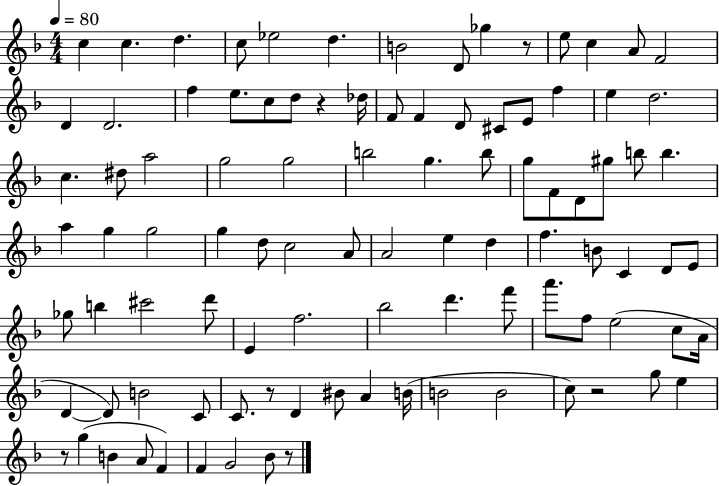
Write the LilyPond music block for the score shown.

{
  \clef treble
  \numericTimeSignature
  \time 4/4
  \key f \major
  \tempo 4 = 80
  c''4 c''4. d''4. | c''8 ees''2 d''4. | b'2 d'8 ges''4 r8 | e''8 c''4 a'8 f'2 | \break d'4 d'2. | f''4 e''8. c''8 d''8 r4 des''16 | f'8 f'4 d'8 cis'8 e'8 f''4 | e''4 d''2. | \break c''4. dis''8 a''2 | g''2 g''2 | b''2 g''4. b''8 | g''8 f'8 d'8 gis''8 b''8 b''4. | \break a''4 g''4 g''2 | g''4 d''8 c''2 a'8 | a'2 e''4 d''4 | f''4. b'8 c'4 d'8 e'8 | \break ges''8 b''4 cis'''2 d'''8 | e'4 f''2. | bes''2 d'''4. f'''8 | a'''8. f''8 e''2( c''8 a'16 | \break d'4~ d'8) b'2 c'8 | c'8. r8 d'4 bis'8 a'4 b'16( | b'2 b'2 | c''8) r2 g''8 e''4 | \break r8 g''4( b'4 a'8 f'4) | f'4 g'2 bes'8 r8 | \bar "|."
}